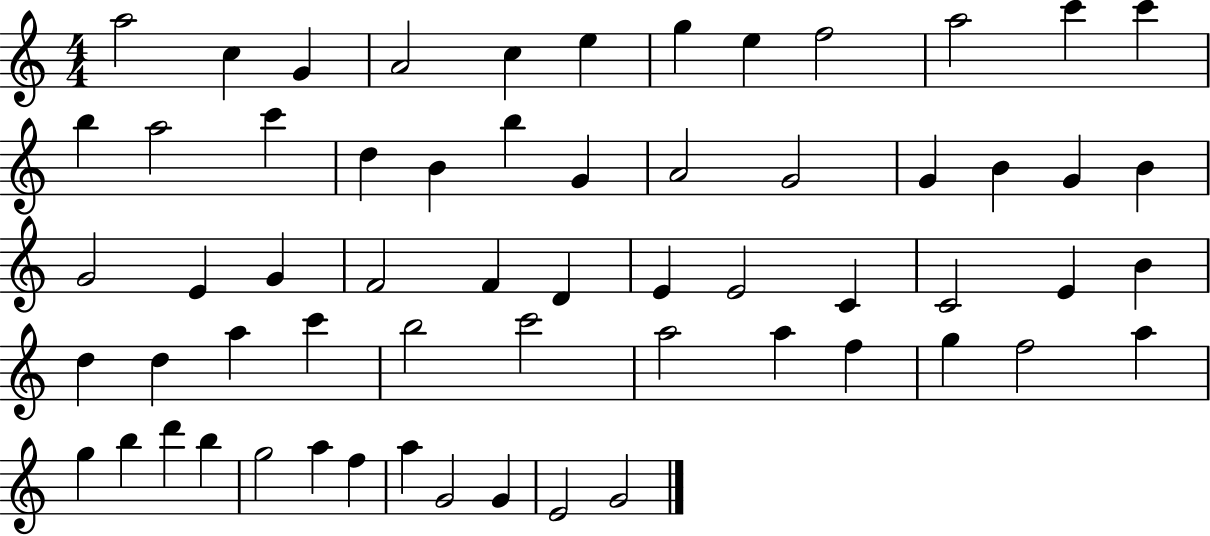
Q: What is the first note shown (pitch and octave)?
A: A5